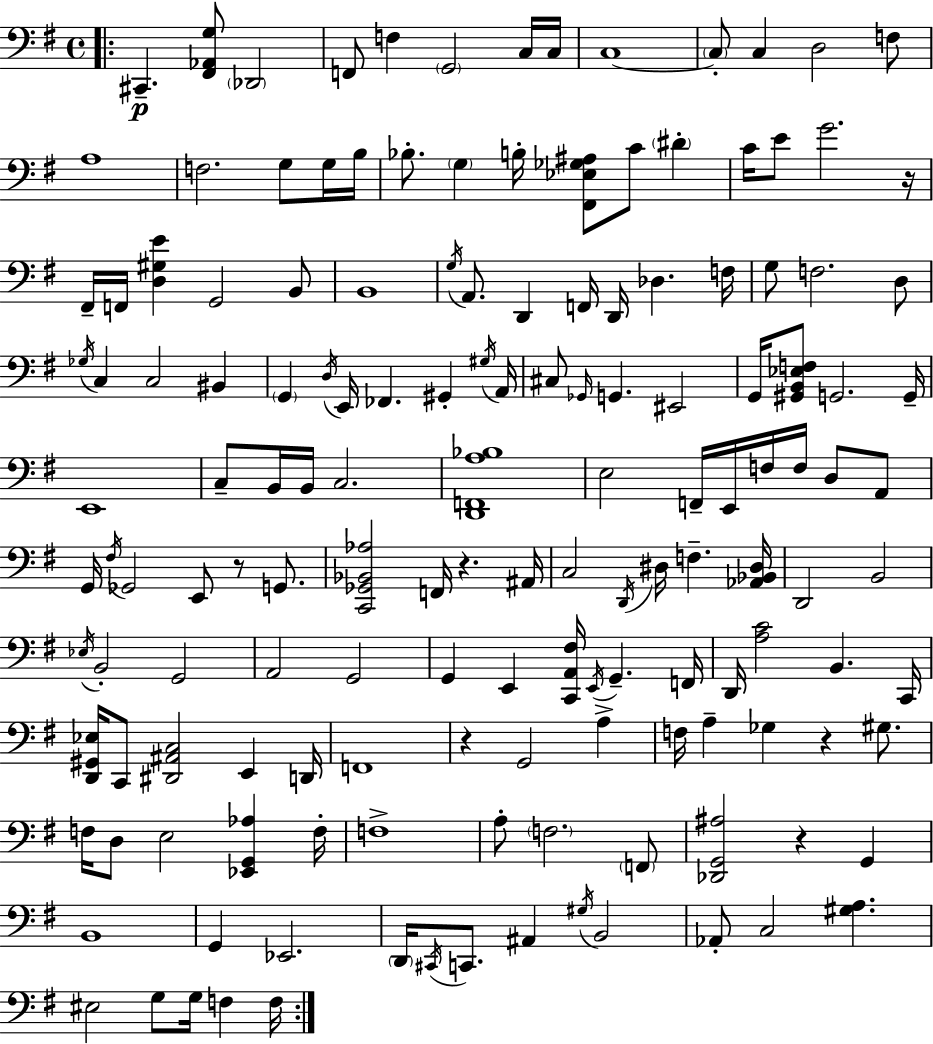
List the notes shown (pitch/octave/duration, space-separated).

C#2/q. [F#2,Ab2,G3]/e Db2/h F2/e F3/q G2/h C3/s C3/s C3/w C3/e C3/q D3/h F3/e A3/w F3/h. G3/e G3/s B3/s Bb3/e. G3/q B3/s [F#2,Eb3,Gb3,A#3]/e C4/e D#4/q C4/s E4/e G4/h. R/s F#2/s F2/s [D3,G#3,E4]/q G2/h B2/e B2/w {G3/s} A2/e. D2/q F2/s D2/s Db3/q. F3/s G3/e F3/h. D3/e {Gb3/s} C3/q C3/h B#2/q G2/q {D3/s} E2/s Fb2/q. G#2/q {G#3/s} A2/s C#3/e {Gb2/s} G2/q. E#2/h G2/s [G#2,B2,Eb3,F3]/e G2/h. G2/s E2/w C3/e B2/s B2/s C3/h. [D2,F2,A3,Bb3]/w E3/h F2/s E2/s F3/s F3/s D3/e A2/e G2/s {F#3/s} Gb2/h E2/e R/e G2/e. [C2,Gb2,Bb2,Ab3]/h F2/s R/q. A#2/s C3/h {D2/s} D#3/s F3/q. [Ab2,Bb2,D#3]/s D2/h B2/h {Eb3/s} B2/h G2/h A2/h G2/h G2/q E2/q [C2,A2,F#3]/s {E2/s} G2/q. F2/s D2/s [A3,C4]/h B2/q. C2/s [D2,G#2,Eb3]/s C2/e [D#2,A#2,C3]/h E2/q D2/s F2/w R/q G2/h A3/q F3/s A3/q Gb3/q R/q G#3/e. F3/s D3/e E3/h [Eb2,G2,Ab3]/q F3/s F3/w A3/e F3/h. F2/e [Db2,G2,A#3]/h R/q G2/q B2/w G2/q Eb2/h. D2/s {C#2/s} C2/e. A#2/q {G#3/s} B2/h Ab2/e C3/h [G#3,A3]/q. E#3/h G3/e G3/s F3/q F3/s